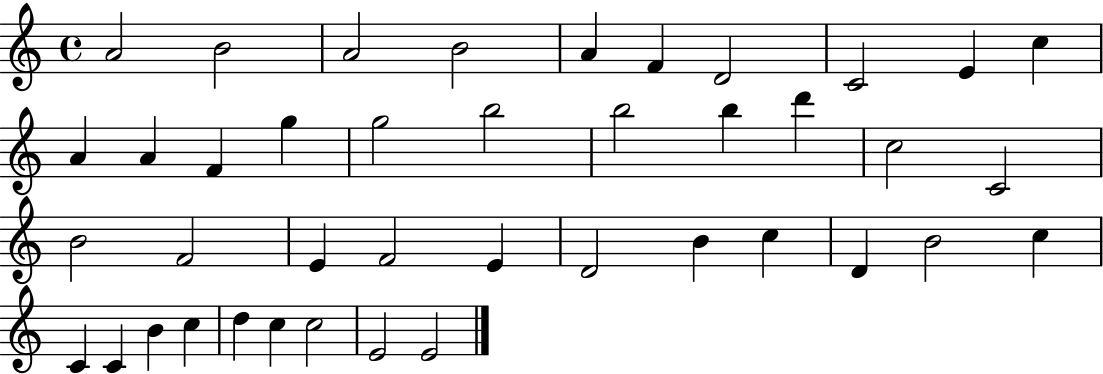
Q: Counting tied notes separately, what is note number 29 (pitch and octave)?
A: C5